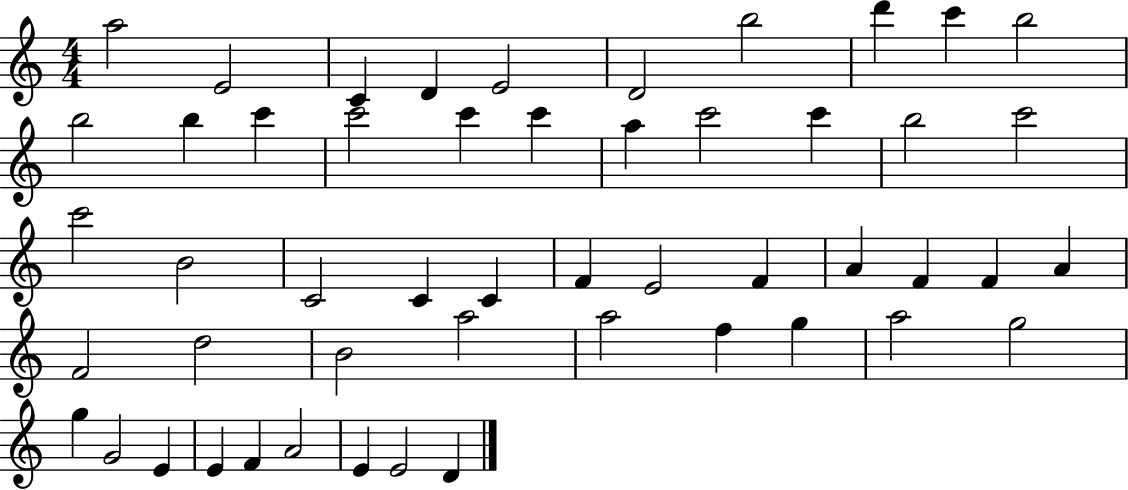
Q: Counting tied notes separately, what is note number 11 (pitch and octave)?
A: B5